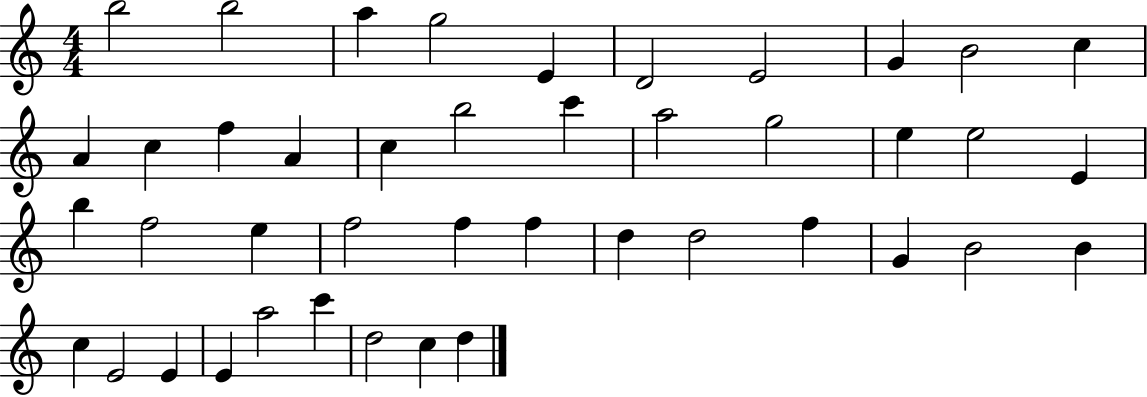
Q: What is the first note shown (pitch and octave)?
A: B5